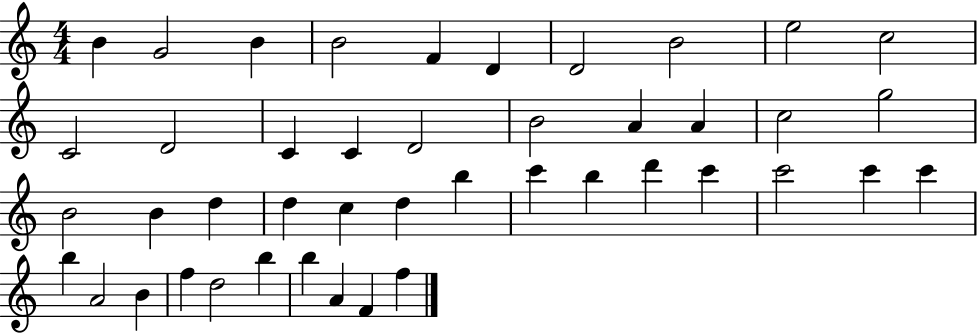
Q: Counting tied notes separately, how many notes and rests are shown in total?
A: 44